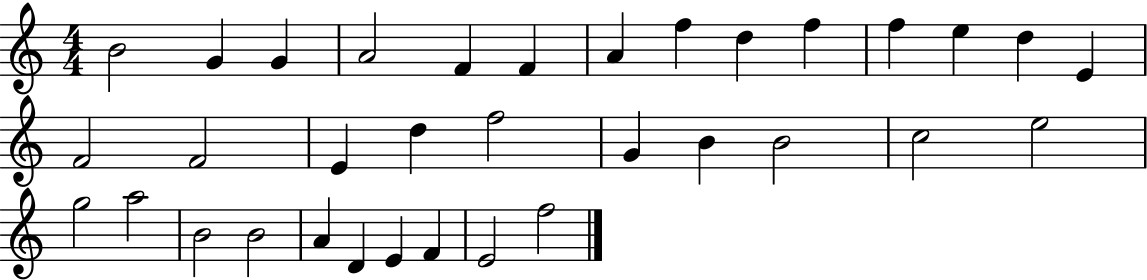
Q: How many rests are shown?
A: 0